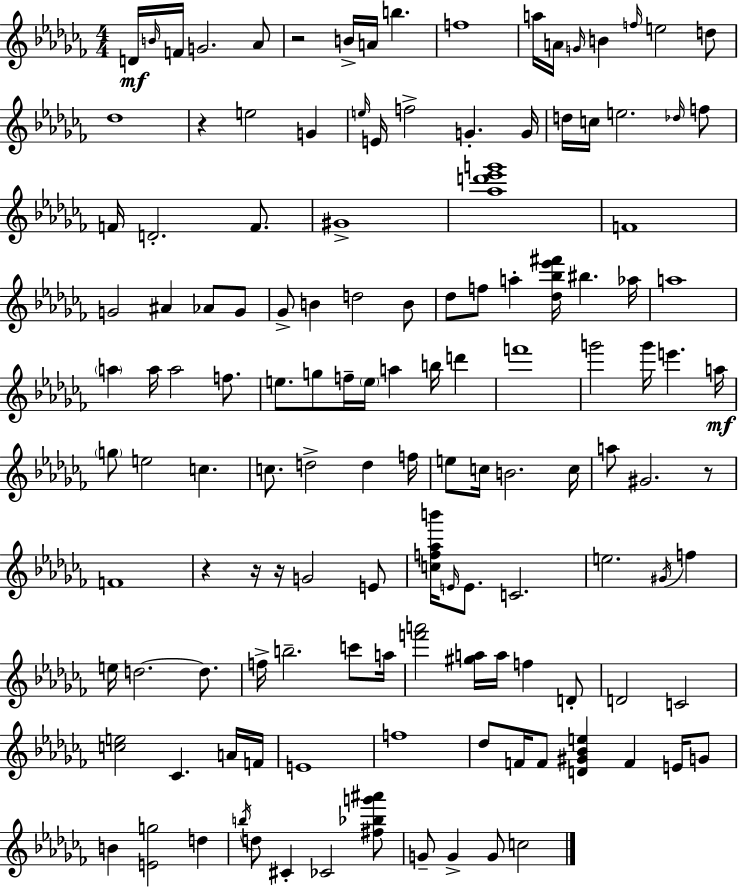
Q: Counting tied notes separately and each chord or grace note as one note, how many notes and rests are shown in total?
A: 134